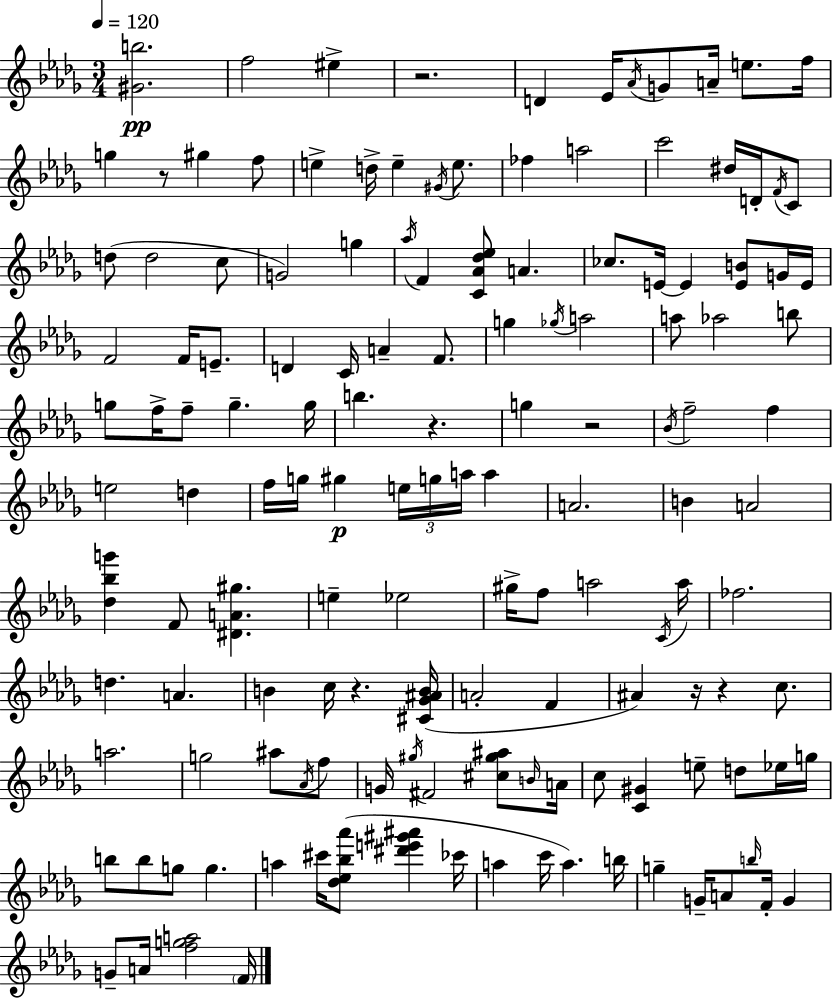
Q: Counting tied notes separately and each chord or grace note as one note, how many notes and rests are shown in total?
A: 142